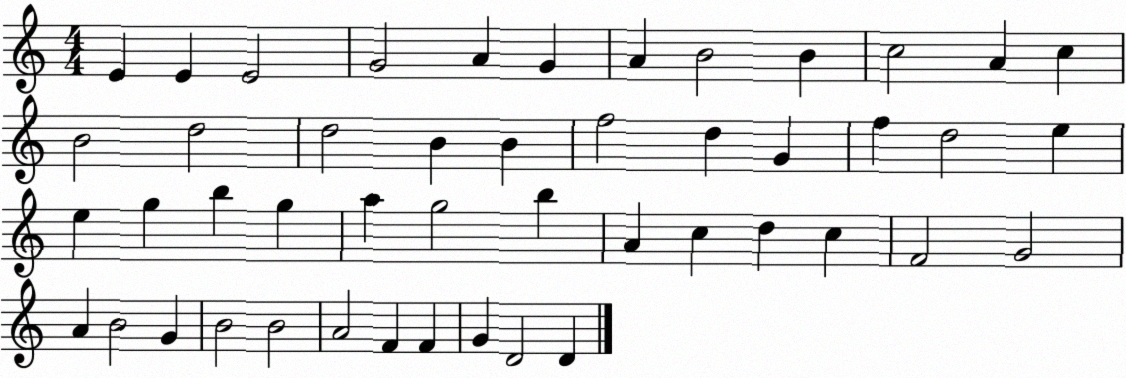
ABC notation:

X:1
T:
M:4/4
L:1/8
K:C
E2 E2 E4 | G4 A2 G2 | A2 B4 B2 | c4 A2 c2 |
B4 d4 | d4 B2 B2 | f4 d2 G2 | f2 d4 e2 |
e2 g2 b2 g2 | a2 g4 b2 | A2 c2 d2 c2 | F4 G4 |
A2 B4 G2 | B4 B4 | A4 F2 F2 | G2 D4 D2 |]